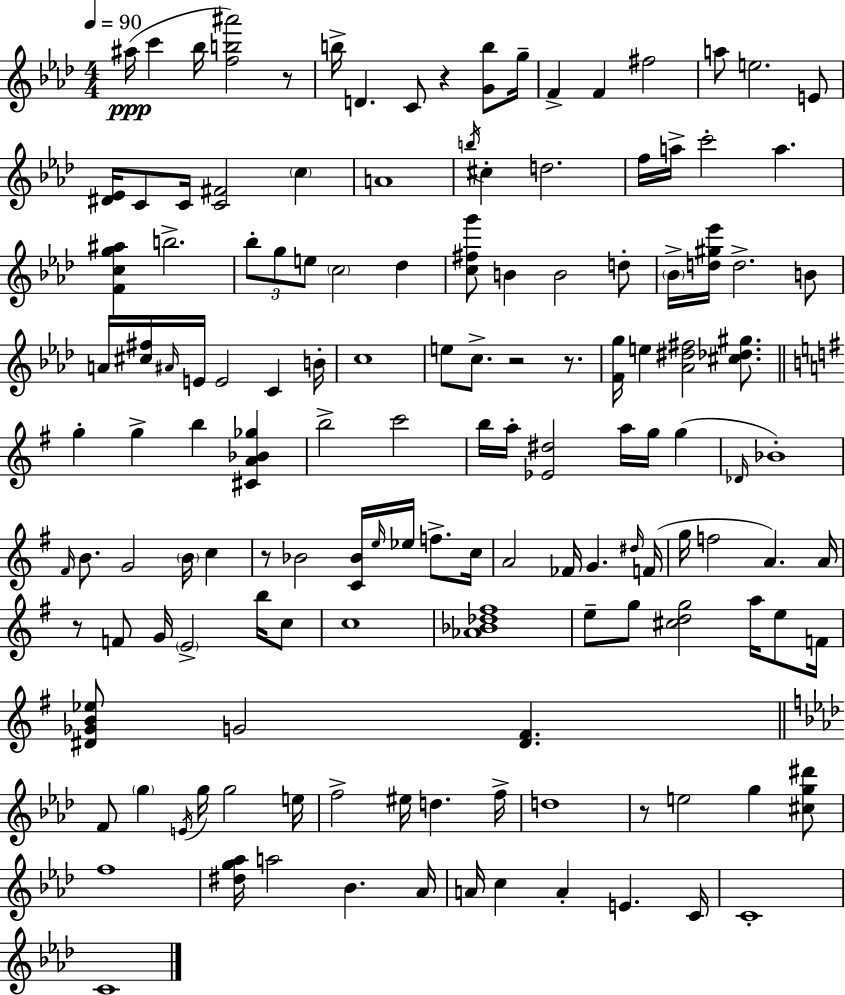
{
  \clef treble
  \numericTimeSignature
  \time 4/4
  \key aes \major
  \tempo 4 = 90
  ais''16(\ppp c'''4 bes''16 <f'' b'' ais'''>2) r8 | b''16-> d'4. c'8 r4 <g' b''>8 g''16-- | f'4-> f'4 fis''2 | a''8 e''2. e'8 | \break <dis' ees'>16 c'8 c'16 <c' fis'>2 \parenthesize c''4 | a'1 | \acciaccatura { b''16 } cis''4-. d''2. | f''16 a''16-> c'''2-. a''4. | \break <f' c'' g'' ais''>4 b''2.-> | \tuplet 3/2 { bes''8-. g''8 e''8 } \parenthesize c''2 des''4 | <c'' fis'' g'''>8 b'4 b'2 d''8-. | \parenthesize bes'16-> <d'' gis'' ees'''>16 d''2.-> b'8 | \break a'16 <cis'' fis''>16 \grace { ais'16 } e'16 e'2 c'4 b'16-. | c''1 | e''8 c''8.-> r2 r8. | <f' g''>16 e''4 <aes' dis'' fis''>2 <cis'' des'' gis''>8. | \break \bar "||" \break \key g \major g''4-. g''4-> b''4 <cis' a' bes' ges''>4 | b''2-> c'''2 | b''16 a''16-. <ees' dis''>2 a''16 g''16 g''4( | \grace { des'16 } bes'1-.) | \break \grace { fis'16 } b'8. g'2 \parenthesize b'16 c''4 | r8 bes'2 <c' bes'>16 \grace { e''16 } ees''16 f''8.-> c''16 | a'2 fes'16 g'4. \grace { dis''16 } f'16( | g''16 f''2 a'4.) a'16 | \break r8 f'8 g'16 \parenthesize e'2-> b''16 c''8 | c''1 | <aes' bes' des'' fis''>1 | e''8-- g''8 <cis'' d'' g''>2 a''16 e''8 f'16 | \break <dis' ges' b' ees''>8 g'2 <dis' fis'>4. | \bar "||" \break \key aes \major f'8 \parenthesize g''4 \acciaccatura { e'16 } g''16 g''2 e''16 | f''2-> eis''16 d''4. f''16-> | d''1 | r8 e''2 g''4 <cis'' g'' dis'''>8 | \break f''1 | <dis'' g'' aes''>16 a''2 bes'4. aes'16 | a'16 c''4 a'4-. e'4. c'16 | c'1-. | \break c'1 | \bar "|."
}